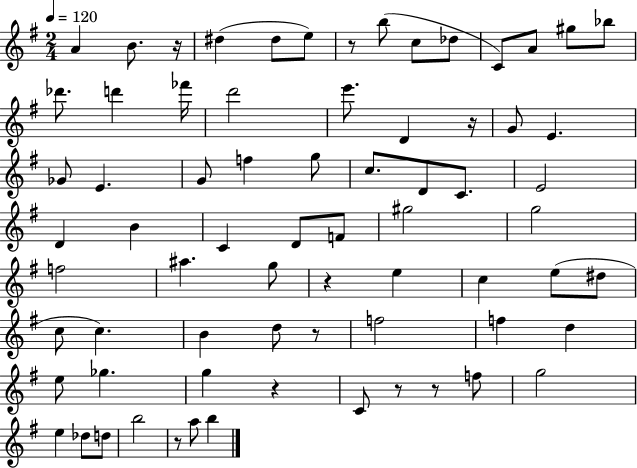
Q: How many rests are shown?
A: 9